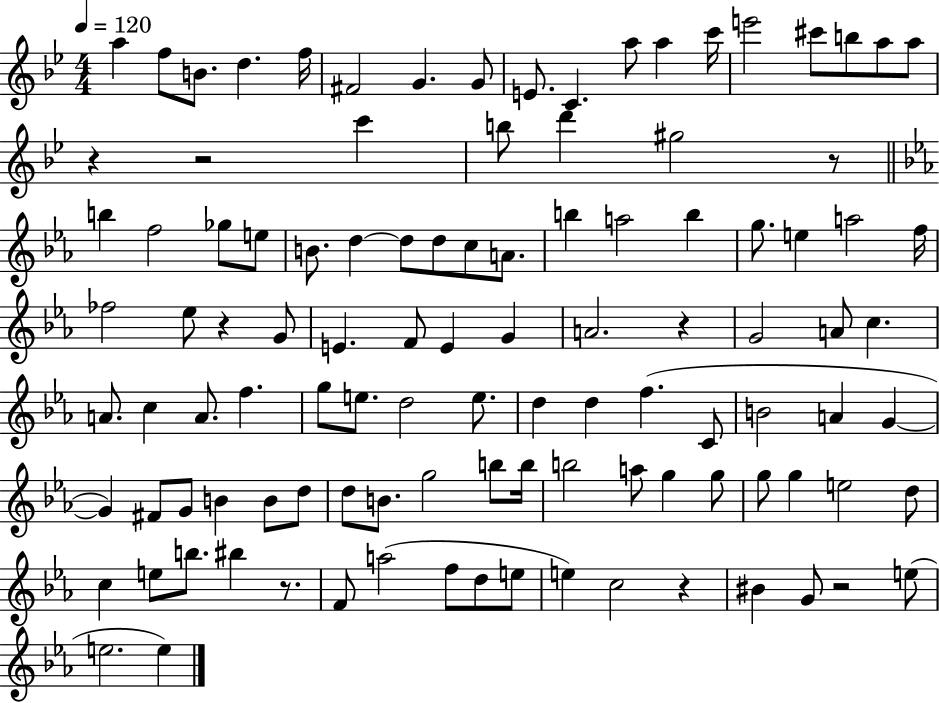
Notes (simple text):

A5/q F5/e B4/e. D5/q. F5/s F#4/h G4/q. G4/e E4/e. C4/q. A5/e A5/q C6/s E6/h C#6/e B5/e A5/e A5/e R/q R/h C6/q B5/e D6/q G#5/h R/e B5/q F5/h Gb5/e E5/e B4/e. D5/q D5/e D5/e C5/e A4/e. B5/q A5/h B5/q G5/e. E5/q A5/h F5/s Fb5/h Eb5/e R/q G4/e E4/q. F4/e E4/q G4/q A4/h. R/q G4/h A4/e C5/q. A4/e. C5/q A4/e. F5/q. G5/e E5/e. D5/h E5/e. D5/q D5/q F5/q. C4/e B4/h A4/q G4/q G4/q F#4/e G4/e B4/q B4/e D5/e D5/e B4/e. G5/h B5/e B5/s B5/h A5/e G5/q G5/e G5/e G5/q E5/h D5/e C5/q E5/e B5/e. B#5/q R/e. F4/e A5/h F5/e D5/e E5/e E5/q C5/h R/q B#4/q G4/e R/h E5/e E5/h. E5/q